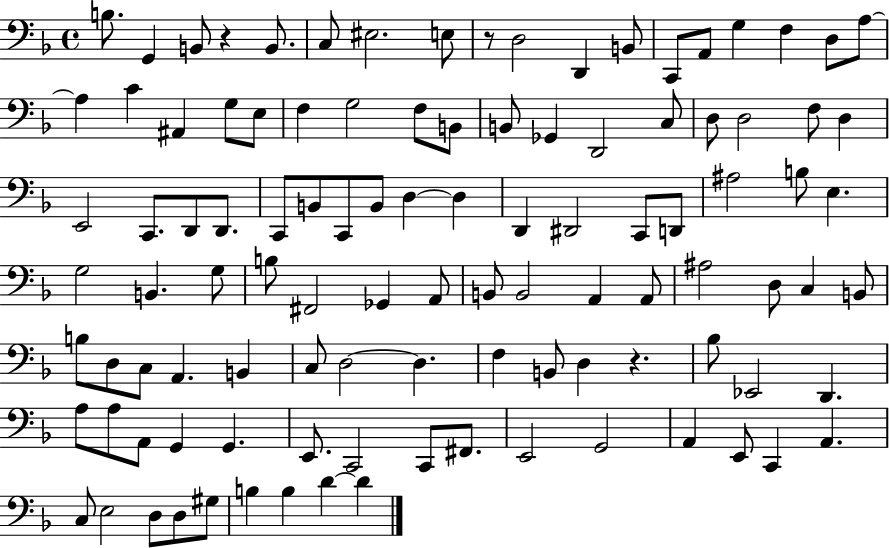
X:1
T:
M:C
L:1/8
K:F clef=bass
=B,3/2 G,,2 =B,, z2 =B,,3/2 | C, ^E,6 =E, | z D,4 D,,2 =B,, | C,, A,, G,2 F,2 D, A,- |
A,2 C2 ^A,,2 G, E, | F,2 G,4 F, =B,, | =B,, _G,,2 D,,4 C, | D, D,4 F, D,2 |
E,,4 C,,3/2 D,, D,,3/2 | C,, =B,, C,, =B,, D,2- D,2 | D,,2 ^D,,4 C,, =D,, | ^A,4 =B, E,3 |
G,4 =B,,3 G, | =B, ^F,,4 _G,,2 A,, | =B,, =B,,4 A,,2 A,, | ^A,4 D, C,2 =B,, |
=B, D, C, A,,3 =B,,2 | C, D,4- D,3 | F,2 =B,, D,2 z3 | B, _E,,4 D,,3 |
A, A, A,, G,,2 G,,3 | E,,3/2 C,,4 C,, ^F,,3/2 | E,,4 G,,4 | A,,2 E,, C,,2 A,,3 |
C, E,4 D, D, ^G, | =B,2 =B,2 D2- D2 |]